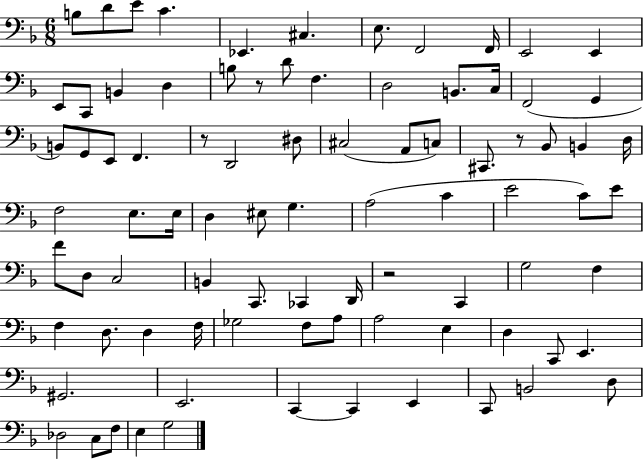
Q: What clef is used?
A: bass